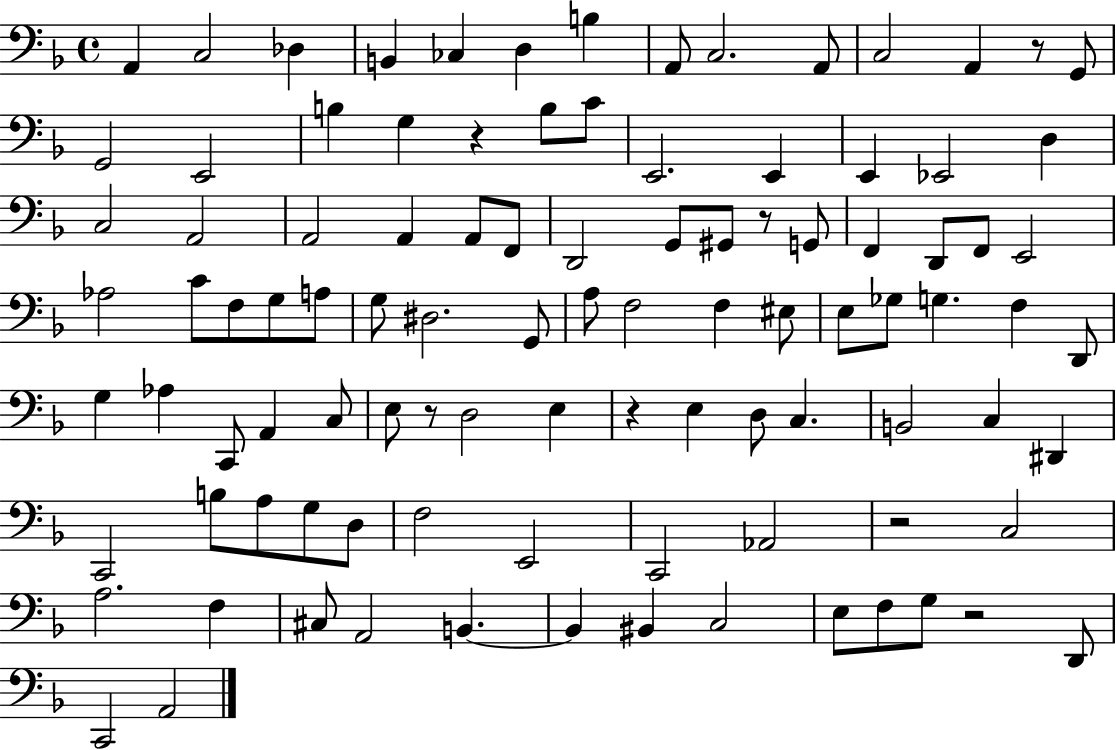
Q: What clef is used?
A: bass